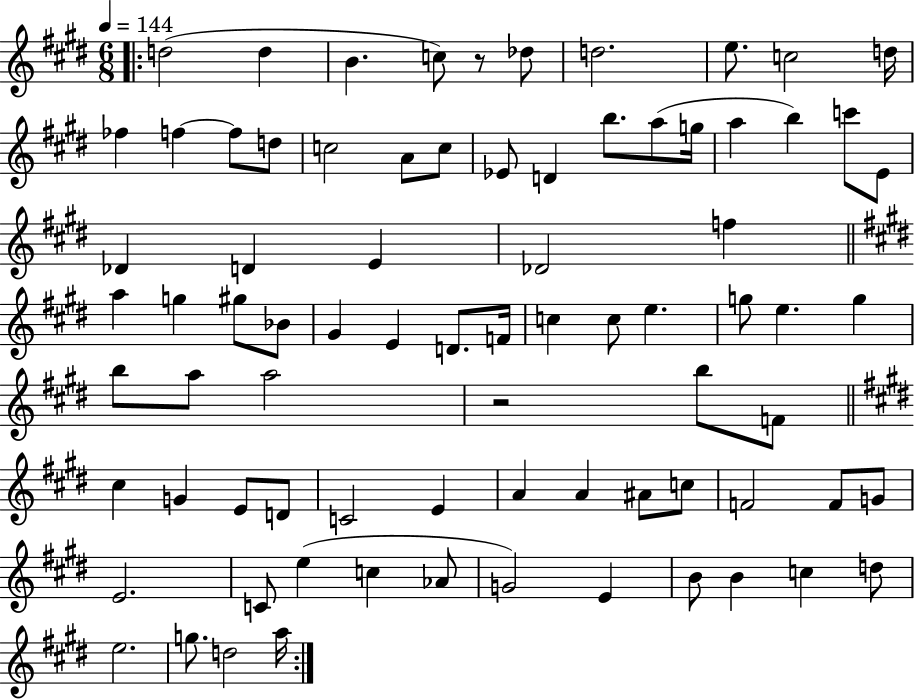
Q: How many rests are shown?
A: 2